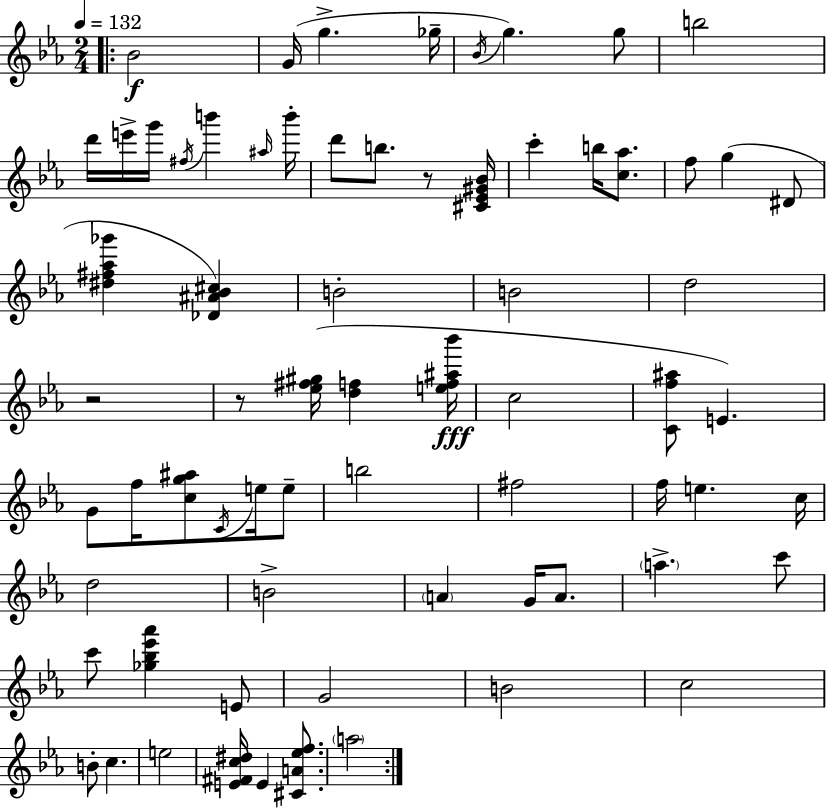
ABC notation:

X:1
T:
M:2/4
L:1/8
Q:1/4=132
K:Cm
|: !f!B4 | (G/2 !accent!g3 !tenuto!_g/2 | {/B/2} g3) g | =b4 |
d'/2 !accent!=e'/2 g'/2 {/^f/2} =b'2 {^a/2} .=b'/2 | d' =b3/2 z [^CE^G_B]/2 | .c'2 =b/2 [ca]3/2 | f (g2 ^D |
[^d^fa_g']2 [_D^AB^c]2) | .=B4 | =B4 | d4 |
z4 | z ([e^f^g]/2 [d=f]2 !fff![=e=f^ab']/2 | c4 | [Cf^a] =E3) |
G f/2 [cg^a] {/C/2} =e/2 !tenuto!=e | =b4 | ^f4 | f/2 =e3 c/2 |
d4 | !accent!=B4 | =A2 G/2 =A3/2 | !accent!=a3 c' |
c' [_gbe'a']2 =E | G4 | =B4 | c4 |
.=B c3 | =e4 | [=E^Fc^d]/2 =E2 [^C=A_e=f]3/2 | =a4 :|